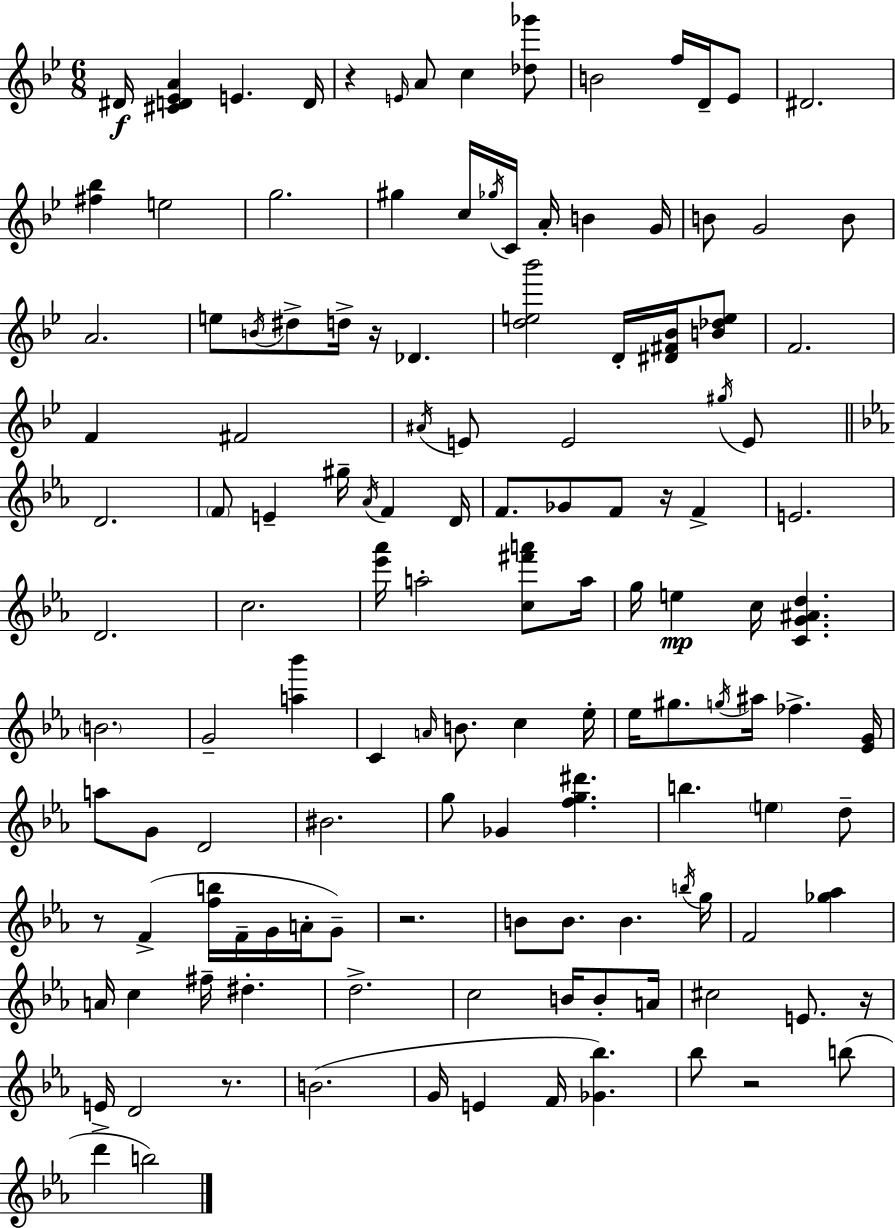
X:1
T:
M:6/8
L:1/8
K:Bb
!f!^D/2 [^C=DEA]2 =E3 =D/2 | z2 {=E/2} A c2 [_d_g'] | =B4 f/2 !tenuto!D/2 E | ^D6 |
[^fb]2 =e4 | g6 | ^g2 c/2 {/_g/2} C/2 .A/2 =B2 =G/2 | =B G4 =B |
A6 | =e {/=B/2} !accent!^d !accent!=d/2 z/2 _D3 | [d=eb']4 .D/2 [^D^FB]/2 [=B_d=e] | F6 |
F2 ^F4 | {/^A/2} =E =E4 {/^g/2} =E ||
K:Eb
D6 | F !tenuto!=E2 !tenuto!^g/2 {/A/2} F2 D/2 | F3/2 _G F z/2 !accent!F2 | =E6 |
D6 | c6 | [e'a']/2 .=a4 [c^f'=a'] =a/2 | g/2 !mp!=e2 c/2 [CG^Ad]3 |
=B6 | !tenuto!G4 [=ab']2 | C2 {=A/2} =B3/2 c2 .e/2 | e/2 ^g3/2 {/=g/2} ^a/2 !accent!_f3 [E=G]/2 |
=a G D4 | ^B6 | g _G2 [f=g^d']3 | =b3 =e2 !tenuto!d |
z (!accent!F2 [f=b]/2 !tenuto!F/2 G/2 .=A/2 !tenuto!G) | z6 | =B =B3/2 =B3 {/=b/2} g/2 | F4 [_ga]2 |
=A/2 c2 !tenuto!^f/2 .^d3 | !accent!d6 | c4 =B/2 .=B =A/2 | ^c4 =E3/2 z/2 |
!accent!=E/2 D4 z3/2 | (=B6 | G/2 =E2 F/2 [_Gb]3) | b z4 (=b |
d'2 =b4) |]